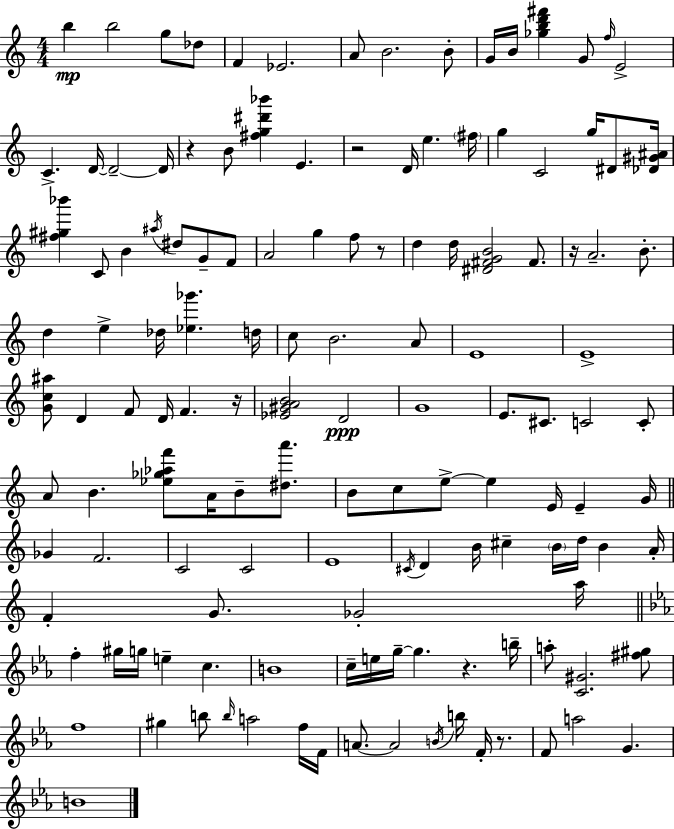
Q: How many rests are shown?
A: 7